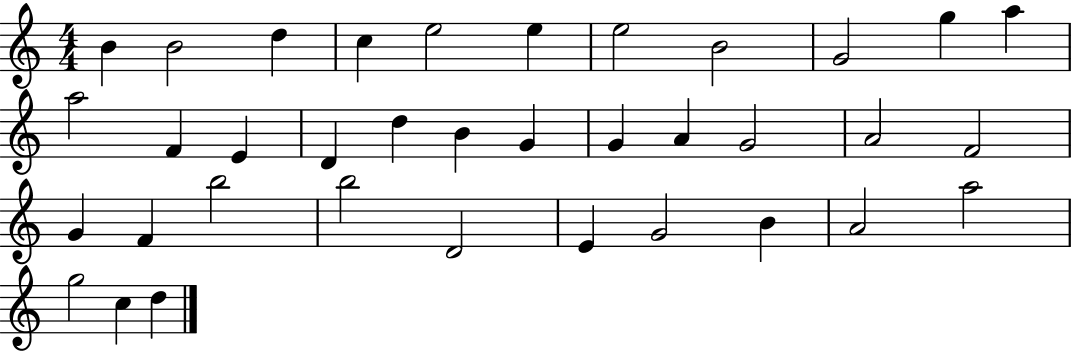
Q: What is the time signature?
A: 4/4